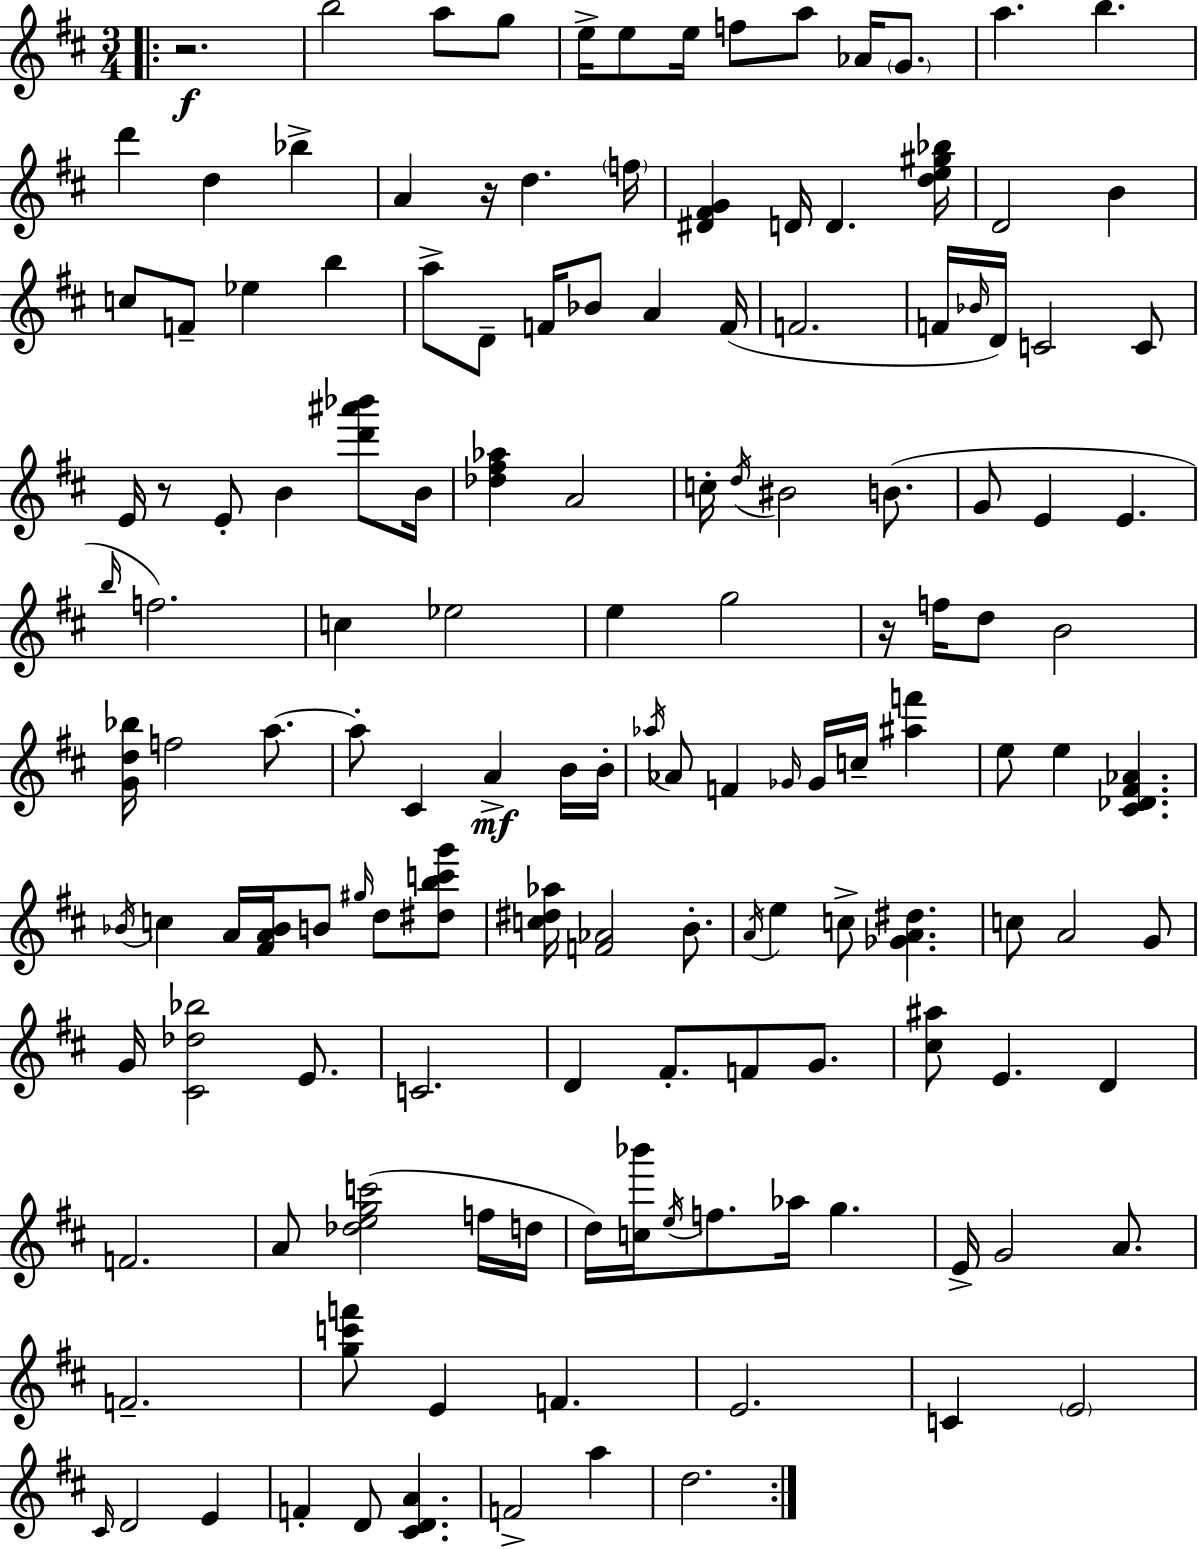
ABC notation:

X:1
T:
M:3/4
L:1/8
K:D
|: !f!z6 | b4 a g | !accent!e/2 e e/2 =f a _A/2 G3/2 | a3 b3 |
d'2 d2 !accent!_b2 | A2 z/2 d3 =f/2 | [^DFG]2 =D/2 =D3 [=de^g_b]/2 | D4 B2 |
=c !tenuto!=F _e2 b2 | !accent!a !tenuto!D =F/2 _B A2 (=F/2 | =F6 | =F/2 {_B/2} D/2) =C4 =C |
E/2 z .E B2 [d'^a'_b'] =B/2 | [_df_a]2 =A4 | .=c/2 {/d/2} ^B4 (=B3/2 | G E2 E3 |
{b/2} =f6) | =c2 _e4 | e2 g4 | z/2 =f/2 d B4 |
[Gd_b]/2 =f4 a3/2- | .a C2 !mf!!accent!A2 B/2 .B/2 | {/_a/2} _A =F2 {_G/2} _G/2 !tenuto!=c/2 [^a=f']2 | e e2 [C_DF_A]3 |
{/_B/2} =c2 A/2 [FA_B]/2 =B {^g/2} d [^d=b=c'=g'] | [=c^d_a]/2 [=F_A]4 .B3/2 | {/A/2} e2 !accent!=c [_GA^d]3 | =c A4 G |
G/2 [C_d_b]4 E3/2 | =C6 | D2 .F3/2 =F G3/2 | [c^a] E3 D2 |
=F6 | A ([_deg=c']4 =f/2 =d/2 | d/2) [=c_b']/2 {/e/2} =f3/2 _a/2 g3 | !accent!E/2 G4 A3/2 |
!tenuto!=F6 | [g=c'=f'] E2 =F3 | E6 | =C2 E4 |
{C/2} D4 E2 | .=F2 D [CDA]3 | !accent!=F4 a2 | d6 :|